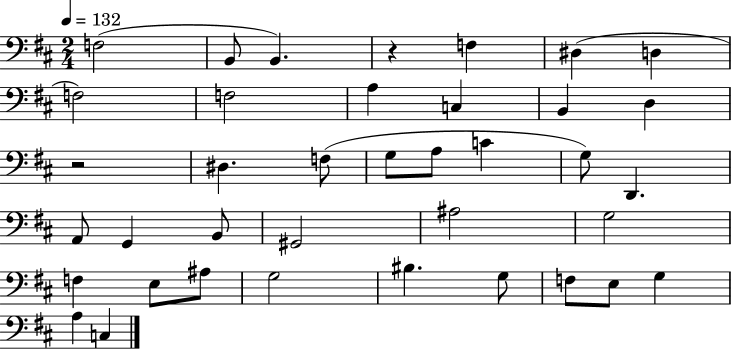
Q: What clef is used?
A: bass